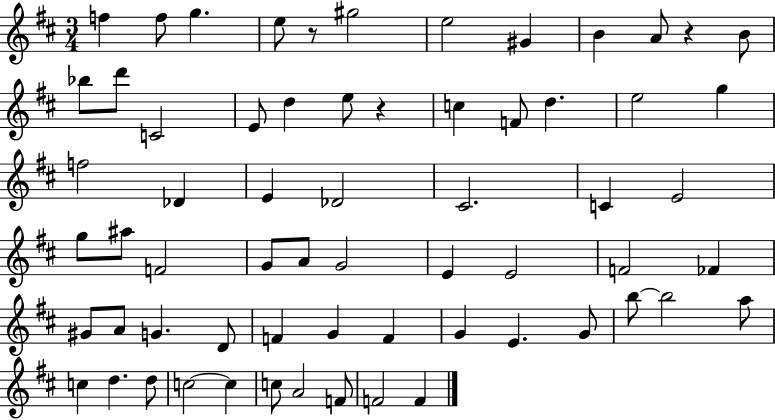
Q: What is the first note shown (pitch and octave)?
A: F5